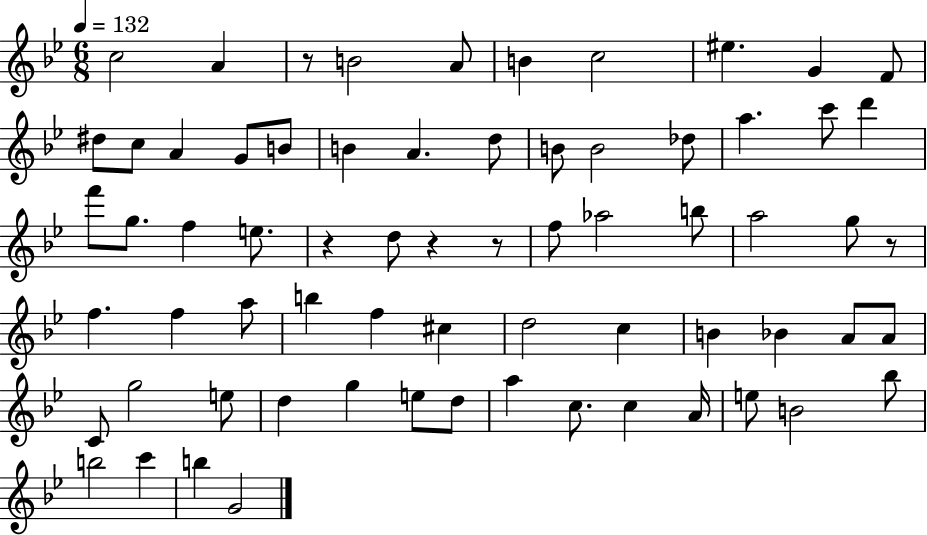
C5/h A4/q R/e B4/h A4/e B4/q C5/h E#5/q. G4/q F4/e D#5/e C5/e A4/q G4/e B4/e B4/q A4/q. D5/e B4/e B4/h Db5/e A5/q. C6/e D6/q F6/e G5/e. F5/q E5/e. R/q D5/e R/q R/e F5/e Ab5/h B5/e A5/h G5/e R/e F5/q. F5/q A5/e B5/q F5/q C#5/q D5/h C5/q B4/q Bb4/q A4/e A4/e C4/e G5/h E5/e D5/q G5/q E5/e D5/e A5/q C5/e. C5/q A4/s E5/e B4/h Bb5/e B5/h C6/q B5/q G4/h